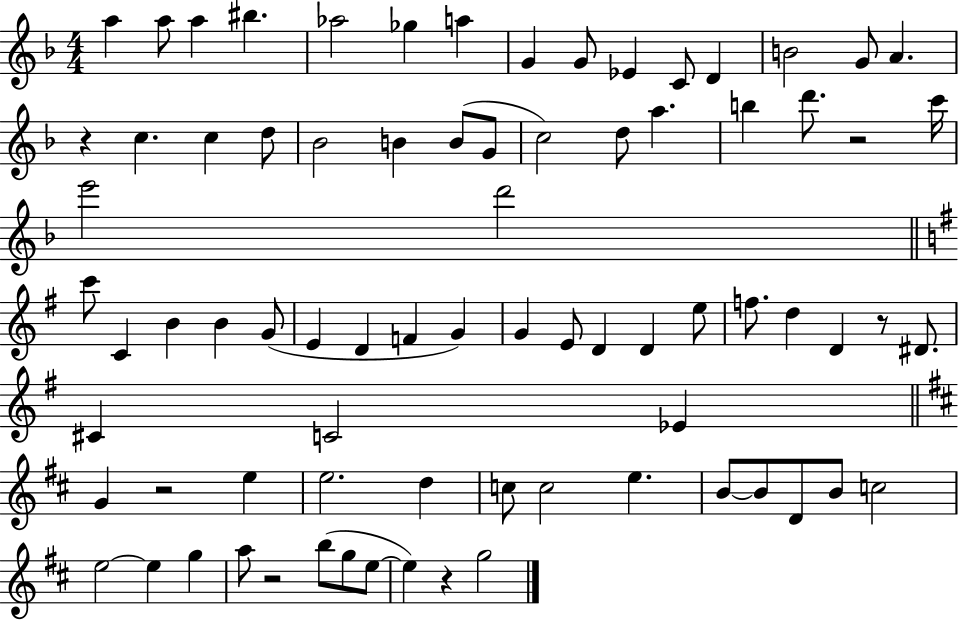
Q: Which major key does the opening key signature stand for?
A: F major